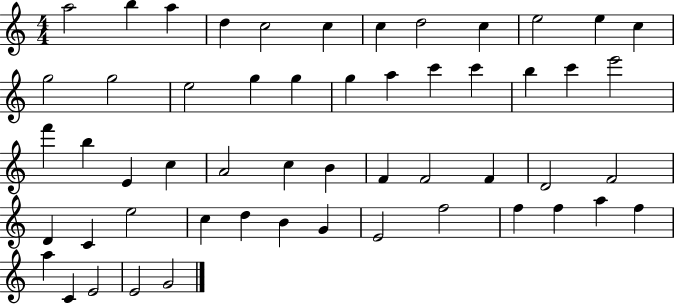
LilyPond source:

{
  \clef treble
  \numericTimeSignature
  \time 4/4
  \key c \major
  a''2 b''4 a''4 | d''4 c''2 c''4 | c''4 d''2 c''4 | e''2 e''4 c''4 | \break g''2 g''2 | e''2 g''4 g''4 | g''4 a''4 c'''4 c'''4 | b''4 c'''4 e'''2 | \break f'''4 b''4 e'4 c''4 | a'2 c''4 b'4 | f'4 f'2 f'4 | d'2 f'2 | \break d'4 c'4 e''2 | c''4 d''4 b'4 g'4 | e'2 f''2 | f''4 f''4 a''4 f''4 | \break a''4 c'4 e'2 | e'2 g'2 | \bar "|."
}